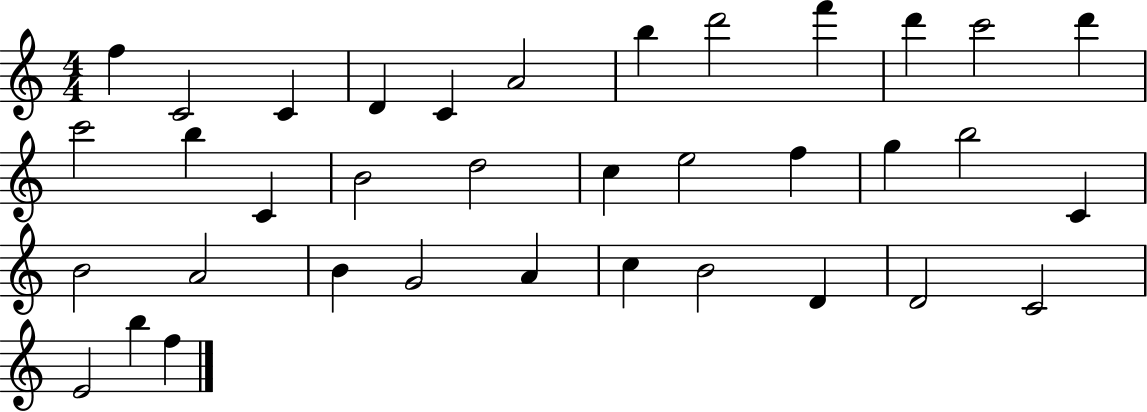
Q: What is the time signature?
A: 4/4